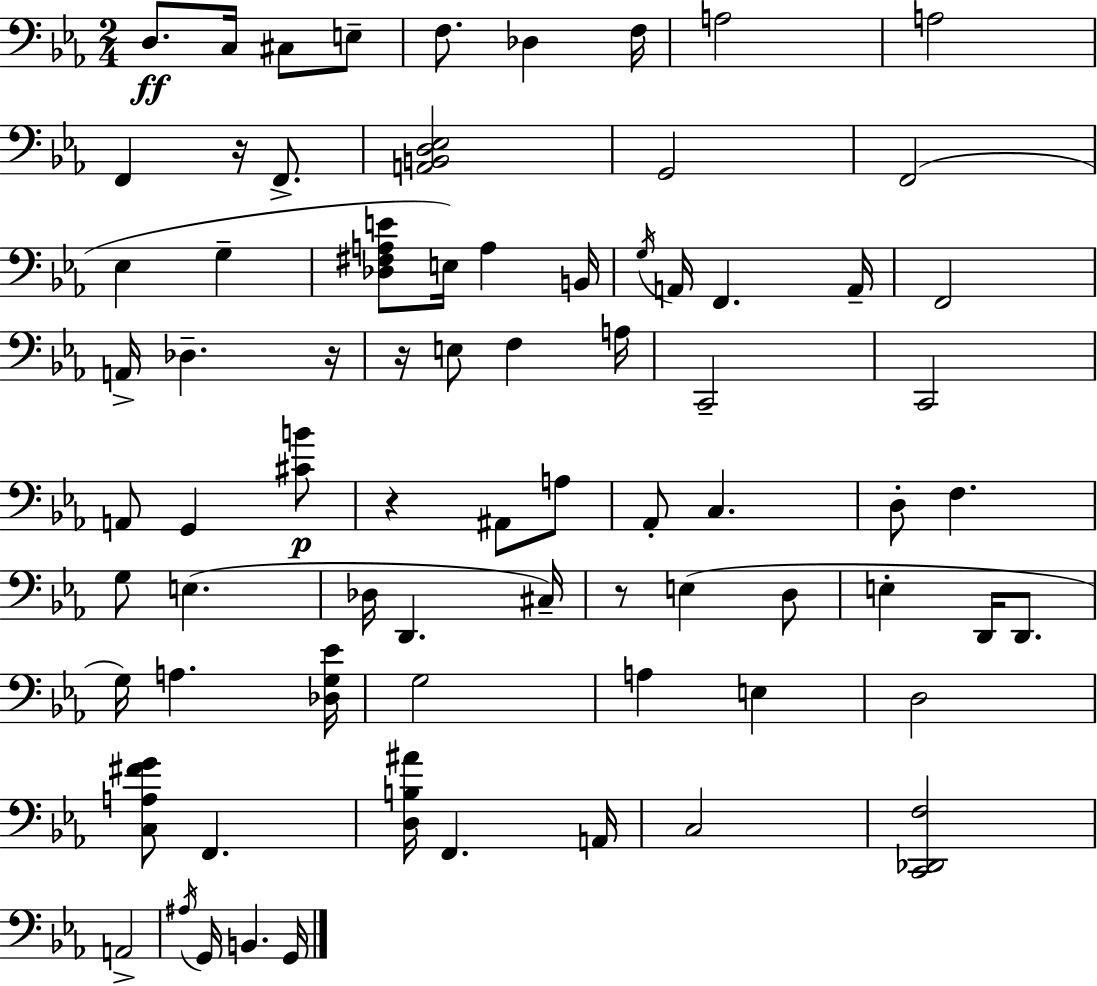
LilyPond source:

{
  \clef bass
  \numericTimeSignature
  \time 2/4
  \key ees \major
  d8.\ff c16 cis8 e8-- | f8. des4 f16 | a2 | a2 | \break f,4 r16 f,8.-> | <a, b, d ees>2 | g,2 | f,2( | \break ees4 g4-- | <des fis a e'>8 e16) a4 b,16 | \acciaccatura { g16 } a,16 f,4. a,16-- | f,2 | \break a,16-> des4.-- r16 | r16 e8 f4 a16 | c,2-- | c,2 | \break a,8 g,4 <cis' b'>8\p | r4 ais,8 a8 | aes,8-. c4. | d8-. f4. | \break g8 e4.( | des16 d,4. cis16--) | r8 e4( d8 | e4-. d,16 d,8. | \break g16) a4. <des g ees'>16 | g2 | a4 e4 | d2 | \break <c a fis' g'>8 f,4. | <d b ais'>16 f,4. a,16 | c2 | <c, des, f>2 | \break a,2-> | \acciaccatura { ais16 } g,16 b,4. g,16 | \bar "|."
}